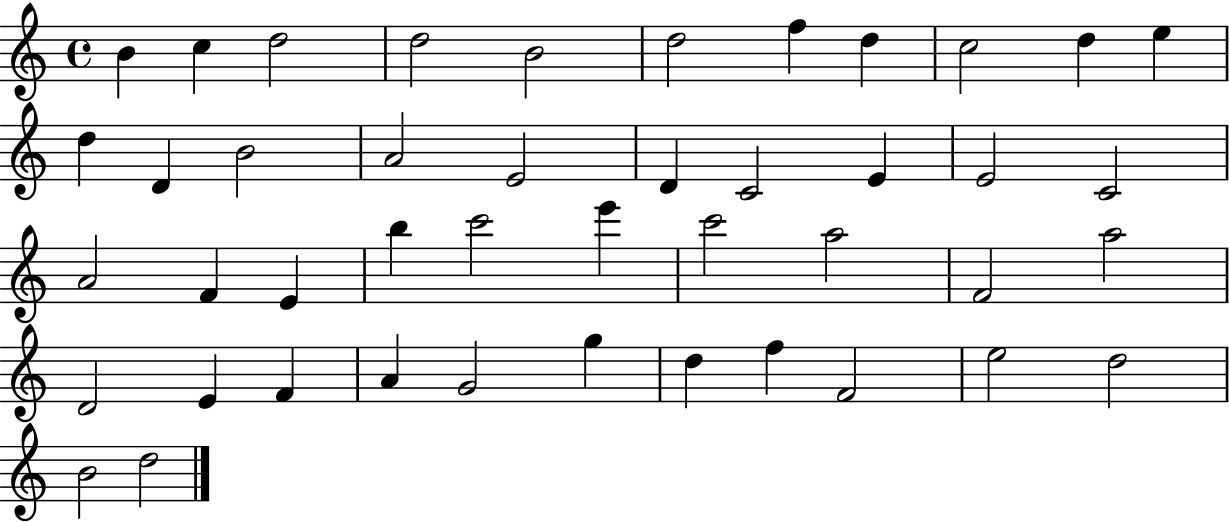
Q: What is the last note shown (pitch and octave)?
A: D5